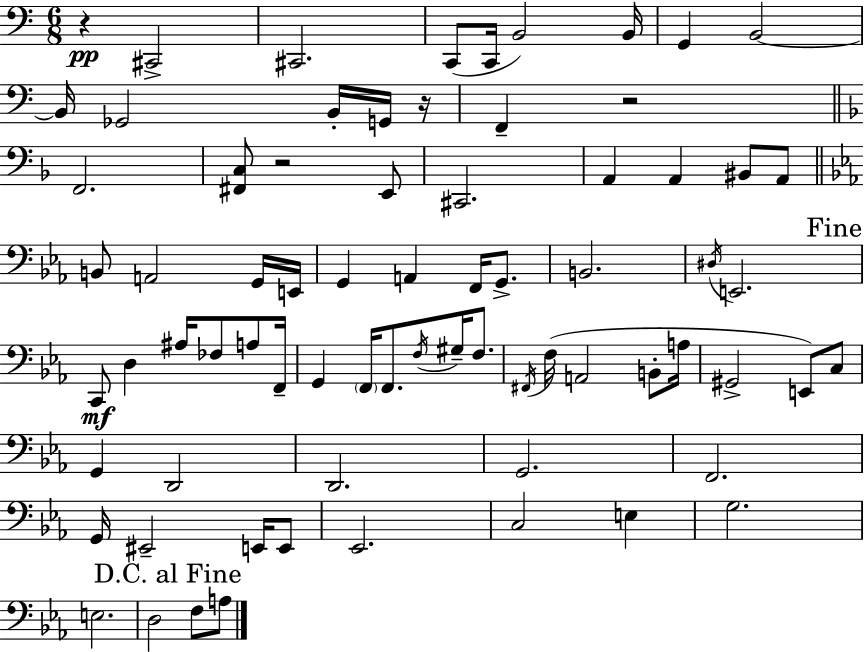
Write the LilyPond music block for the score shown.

{
  \clef bass
  \numericTimeSignature
  \time 6/8
  \key c \major
  r4\pp cis,2-> | cis,2. | c,8( c,16 b,2) b,16 | g,4 b,2~ | \break b,16 ges,2 b,16-. g,16 r16 | f,4-- r2 | \bar "||" \break \key f \major f,2. | <fis, c>8 r2 e,8 | cis,2. | a,4 a,4 bis,8 a,8 | \break \bar "||" \break \key ees \major b,8 a,2 g,16 e,16 | g,4 a,4 f,16 g,8.-> | b,2. | \acciaccatura { dis16 } e,2. | \break \once \override Score.RehearsalMark.break-visibility = #begin-of-line-invisible \once \override Score.RehearsalMark.self-alignment-X = #RIGHT \mark "Fine" c,8\mf d4 ais16 fes8 a8 f,16-- | g,4 \parenthesize f,16 f,8. \acciaccatura { f16 } gis16-- f8. | \acciaccatura { fis,16 } f16( a,2 b,8-. a16 | gis,2-> e,8) c8 | \break g,4 d,2 | d,2. | g,2. | f,2. | \break g,16 eis,2-- e,16 e,8 | ees,2. | c2 e4 | g2. | \break e2. | d2 f8 a8 | \once \override Score.RehearsalMark.break-visibility = #begin-of-line-invisible \once \override Score.RehearsalMark.self-alignment-X = #RIGHT \mark "D.C. al Fine" \bar "|."
}